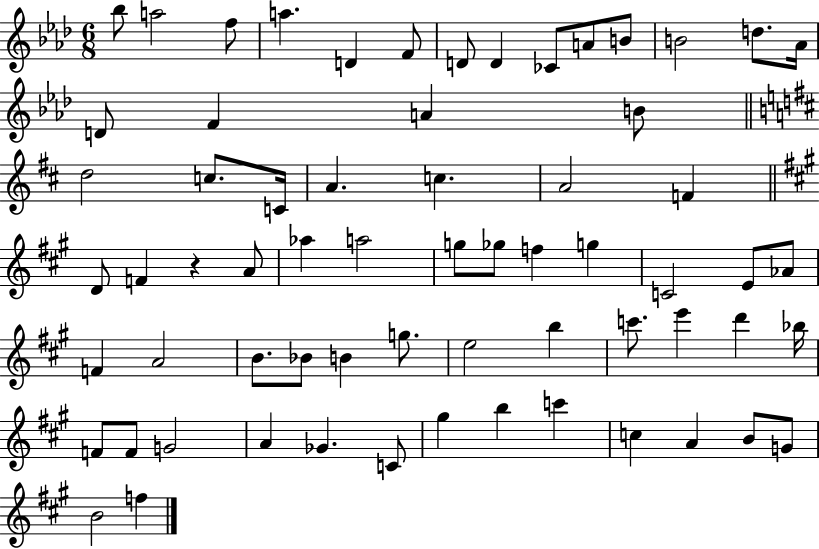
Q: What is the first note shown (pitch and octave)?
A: Bb5